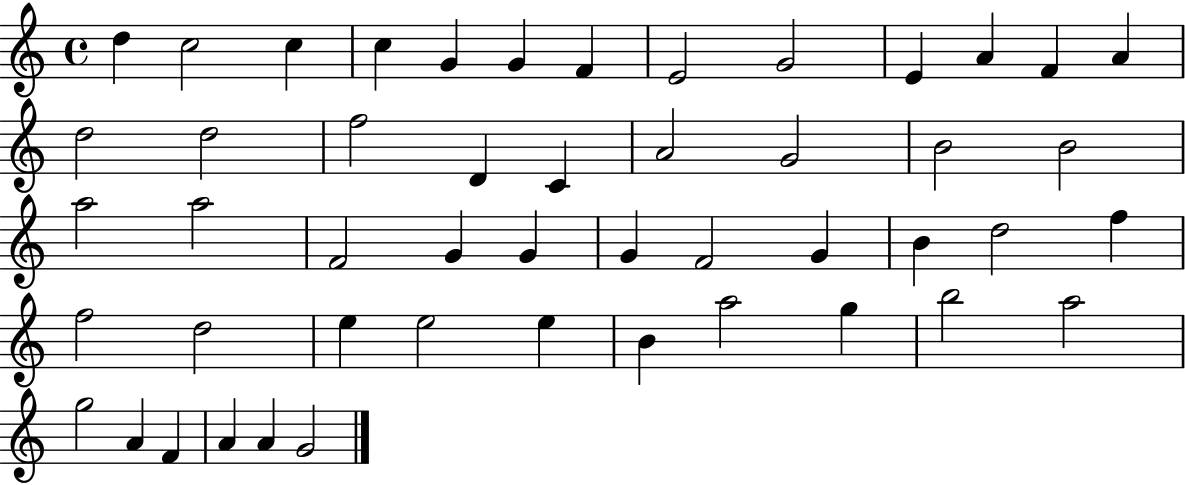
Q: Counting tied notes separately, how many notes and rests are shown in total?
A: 49